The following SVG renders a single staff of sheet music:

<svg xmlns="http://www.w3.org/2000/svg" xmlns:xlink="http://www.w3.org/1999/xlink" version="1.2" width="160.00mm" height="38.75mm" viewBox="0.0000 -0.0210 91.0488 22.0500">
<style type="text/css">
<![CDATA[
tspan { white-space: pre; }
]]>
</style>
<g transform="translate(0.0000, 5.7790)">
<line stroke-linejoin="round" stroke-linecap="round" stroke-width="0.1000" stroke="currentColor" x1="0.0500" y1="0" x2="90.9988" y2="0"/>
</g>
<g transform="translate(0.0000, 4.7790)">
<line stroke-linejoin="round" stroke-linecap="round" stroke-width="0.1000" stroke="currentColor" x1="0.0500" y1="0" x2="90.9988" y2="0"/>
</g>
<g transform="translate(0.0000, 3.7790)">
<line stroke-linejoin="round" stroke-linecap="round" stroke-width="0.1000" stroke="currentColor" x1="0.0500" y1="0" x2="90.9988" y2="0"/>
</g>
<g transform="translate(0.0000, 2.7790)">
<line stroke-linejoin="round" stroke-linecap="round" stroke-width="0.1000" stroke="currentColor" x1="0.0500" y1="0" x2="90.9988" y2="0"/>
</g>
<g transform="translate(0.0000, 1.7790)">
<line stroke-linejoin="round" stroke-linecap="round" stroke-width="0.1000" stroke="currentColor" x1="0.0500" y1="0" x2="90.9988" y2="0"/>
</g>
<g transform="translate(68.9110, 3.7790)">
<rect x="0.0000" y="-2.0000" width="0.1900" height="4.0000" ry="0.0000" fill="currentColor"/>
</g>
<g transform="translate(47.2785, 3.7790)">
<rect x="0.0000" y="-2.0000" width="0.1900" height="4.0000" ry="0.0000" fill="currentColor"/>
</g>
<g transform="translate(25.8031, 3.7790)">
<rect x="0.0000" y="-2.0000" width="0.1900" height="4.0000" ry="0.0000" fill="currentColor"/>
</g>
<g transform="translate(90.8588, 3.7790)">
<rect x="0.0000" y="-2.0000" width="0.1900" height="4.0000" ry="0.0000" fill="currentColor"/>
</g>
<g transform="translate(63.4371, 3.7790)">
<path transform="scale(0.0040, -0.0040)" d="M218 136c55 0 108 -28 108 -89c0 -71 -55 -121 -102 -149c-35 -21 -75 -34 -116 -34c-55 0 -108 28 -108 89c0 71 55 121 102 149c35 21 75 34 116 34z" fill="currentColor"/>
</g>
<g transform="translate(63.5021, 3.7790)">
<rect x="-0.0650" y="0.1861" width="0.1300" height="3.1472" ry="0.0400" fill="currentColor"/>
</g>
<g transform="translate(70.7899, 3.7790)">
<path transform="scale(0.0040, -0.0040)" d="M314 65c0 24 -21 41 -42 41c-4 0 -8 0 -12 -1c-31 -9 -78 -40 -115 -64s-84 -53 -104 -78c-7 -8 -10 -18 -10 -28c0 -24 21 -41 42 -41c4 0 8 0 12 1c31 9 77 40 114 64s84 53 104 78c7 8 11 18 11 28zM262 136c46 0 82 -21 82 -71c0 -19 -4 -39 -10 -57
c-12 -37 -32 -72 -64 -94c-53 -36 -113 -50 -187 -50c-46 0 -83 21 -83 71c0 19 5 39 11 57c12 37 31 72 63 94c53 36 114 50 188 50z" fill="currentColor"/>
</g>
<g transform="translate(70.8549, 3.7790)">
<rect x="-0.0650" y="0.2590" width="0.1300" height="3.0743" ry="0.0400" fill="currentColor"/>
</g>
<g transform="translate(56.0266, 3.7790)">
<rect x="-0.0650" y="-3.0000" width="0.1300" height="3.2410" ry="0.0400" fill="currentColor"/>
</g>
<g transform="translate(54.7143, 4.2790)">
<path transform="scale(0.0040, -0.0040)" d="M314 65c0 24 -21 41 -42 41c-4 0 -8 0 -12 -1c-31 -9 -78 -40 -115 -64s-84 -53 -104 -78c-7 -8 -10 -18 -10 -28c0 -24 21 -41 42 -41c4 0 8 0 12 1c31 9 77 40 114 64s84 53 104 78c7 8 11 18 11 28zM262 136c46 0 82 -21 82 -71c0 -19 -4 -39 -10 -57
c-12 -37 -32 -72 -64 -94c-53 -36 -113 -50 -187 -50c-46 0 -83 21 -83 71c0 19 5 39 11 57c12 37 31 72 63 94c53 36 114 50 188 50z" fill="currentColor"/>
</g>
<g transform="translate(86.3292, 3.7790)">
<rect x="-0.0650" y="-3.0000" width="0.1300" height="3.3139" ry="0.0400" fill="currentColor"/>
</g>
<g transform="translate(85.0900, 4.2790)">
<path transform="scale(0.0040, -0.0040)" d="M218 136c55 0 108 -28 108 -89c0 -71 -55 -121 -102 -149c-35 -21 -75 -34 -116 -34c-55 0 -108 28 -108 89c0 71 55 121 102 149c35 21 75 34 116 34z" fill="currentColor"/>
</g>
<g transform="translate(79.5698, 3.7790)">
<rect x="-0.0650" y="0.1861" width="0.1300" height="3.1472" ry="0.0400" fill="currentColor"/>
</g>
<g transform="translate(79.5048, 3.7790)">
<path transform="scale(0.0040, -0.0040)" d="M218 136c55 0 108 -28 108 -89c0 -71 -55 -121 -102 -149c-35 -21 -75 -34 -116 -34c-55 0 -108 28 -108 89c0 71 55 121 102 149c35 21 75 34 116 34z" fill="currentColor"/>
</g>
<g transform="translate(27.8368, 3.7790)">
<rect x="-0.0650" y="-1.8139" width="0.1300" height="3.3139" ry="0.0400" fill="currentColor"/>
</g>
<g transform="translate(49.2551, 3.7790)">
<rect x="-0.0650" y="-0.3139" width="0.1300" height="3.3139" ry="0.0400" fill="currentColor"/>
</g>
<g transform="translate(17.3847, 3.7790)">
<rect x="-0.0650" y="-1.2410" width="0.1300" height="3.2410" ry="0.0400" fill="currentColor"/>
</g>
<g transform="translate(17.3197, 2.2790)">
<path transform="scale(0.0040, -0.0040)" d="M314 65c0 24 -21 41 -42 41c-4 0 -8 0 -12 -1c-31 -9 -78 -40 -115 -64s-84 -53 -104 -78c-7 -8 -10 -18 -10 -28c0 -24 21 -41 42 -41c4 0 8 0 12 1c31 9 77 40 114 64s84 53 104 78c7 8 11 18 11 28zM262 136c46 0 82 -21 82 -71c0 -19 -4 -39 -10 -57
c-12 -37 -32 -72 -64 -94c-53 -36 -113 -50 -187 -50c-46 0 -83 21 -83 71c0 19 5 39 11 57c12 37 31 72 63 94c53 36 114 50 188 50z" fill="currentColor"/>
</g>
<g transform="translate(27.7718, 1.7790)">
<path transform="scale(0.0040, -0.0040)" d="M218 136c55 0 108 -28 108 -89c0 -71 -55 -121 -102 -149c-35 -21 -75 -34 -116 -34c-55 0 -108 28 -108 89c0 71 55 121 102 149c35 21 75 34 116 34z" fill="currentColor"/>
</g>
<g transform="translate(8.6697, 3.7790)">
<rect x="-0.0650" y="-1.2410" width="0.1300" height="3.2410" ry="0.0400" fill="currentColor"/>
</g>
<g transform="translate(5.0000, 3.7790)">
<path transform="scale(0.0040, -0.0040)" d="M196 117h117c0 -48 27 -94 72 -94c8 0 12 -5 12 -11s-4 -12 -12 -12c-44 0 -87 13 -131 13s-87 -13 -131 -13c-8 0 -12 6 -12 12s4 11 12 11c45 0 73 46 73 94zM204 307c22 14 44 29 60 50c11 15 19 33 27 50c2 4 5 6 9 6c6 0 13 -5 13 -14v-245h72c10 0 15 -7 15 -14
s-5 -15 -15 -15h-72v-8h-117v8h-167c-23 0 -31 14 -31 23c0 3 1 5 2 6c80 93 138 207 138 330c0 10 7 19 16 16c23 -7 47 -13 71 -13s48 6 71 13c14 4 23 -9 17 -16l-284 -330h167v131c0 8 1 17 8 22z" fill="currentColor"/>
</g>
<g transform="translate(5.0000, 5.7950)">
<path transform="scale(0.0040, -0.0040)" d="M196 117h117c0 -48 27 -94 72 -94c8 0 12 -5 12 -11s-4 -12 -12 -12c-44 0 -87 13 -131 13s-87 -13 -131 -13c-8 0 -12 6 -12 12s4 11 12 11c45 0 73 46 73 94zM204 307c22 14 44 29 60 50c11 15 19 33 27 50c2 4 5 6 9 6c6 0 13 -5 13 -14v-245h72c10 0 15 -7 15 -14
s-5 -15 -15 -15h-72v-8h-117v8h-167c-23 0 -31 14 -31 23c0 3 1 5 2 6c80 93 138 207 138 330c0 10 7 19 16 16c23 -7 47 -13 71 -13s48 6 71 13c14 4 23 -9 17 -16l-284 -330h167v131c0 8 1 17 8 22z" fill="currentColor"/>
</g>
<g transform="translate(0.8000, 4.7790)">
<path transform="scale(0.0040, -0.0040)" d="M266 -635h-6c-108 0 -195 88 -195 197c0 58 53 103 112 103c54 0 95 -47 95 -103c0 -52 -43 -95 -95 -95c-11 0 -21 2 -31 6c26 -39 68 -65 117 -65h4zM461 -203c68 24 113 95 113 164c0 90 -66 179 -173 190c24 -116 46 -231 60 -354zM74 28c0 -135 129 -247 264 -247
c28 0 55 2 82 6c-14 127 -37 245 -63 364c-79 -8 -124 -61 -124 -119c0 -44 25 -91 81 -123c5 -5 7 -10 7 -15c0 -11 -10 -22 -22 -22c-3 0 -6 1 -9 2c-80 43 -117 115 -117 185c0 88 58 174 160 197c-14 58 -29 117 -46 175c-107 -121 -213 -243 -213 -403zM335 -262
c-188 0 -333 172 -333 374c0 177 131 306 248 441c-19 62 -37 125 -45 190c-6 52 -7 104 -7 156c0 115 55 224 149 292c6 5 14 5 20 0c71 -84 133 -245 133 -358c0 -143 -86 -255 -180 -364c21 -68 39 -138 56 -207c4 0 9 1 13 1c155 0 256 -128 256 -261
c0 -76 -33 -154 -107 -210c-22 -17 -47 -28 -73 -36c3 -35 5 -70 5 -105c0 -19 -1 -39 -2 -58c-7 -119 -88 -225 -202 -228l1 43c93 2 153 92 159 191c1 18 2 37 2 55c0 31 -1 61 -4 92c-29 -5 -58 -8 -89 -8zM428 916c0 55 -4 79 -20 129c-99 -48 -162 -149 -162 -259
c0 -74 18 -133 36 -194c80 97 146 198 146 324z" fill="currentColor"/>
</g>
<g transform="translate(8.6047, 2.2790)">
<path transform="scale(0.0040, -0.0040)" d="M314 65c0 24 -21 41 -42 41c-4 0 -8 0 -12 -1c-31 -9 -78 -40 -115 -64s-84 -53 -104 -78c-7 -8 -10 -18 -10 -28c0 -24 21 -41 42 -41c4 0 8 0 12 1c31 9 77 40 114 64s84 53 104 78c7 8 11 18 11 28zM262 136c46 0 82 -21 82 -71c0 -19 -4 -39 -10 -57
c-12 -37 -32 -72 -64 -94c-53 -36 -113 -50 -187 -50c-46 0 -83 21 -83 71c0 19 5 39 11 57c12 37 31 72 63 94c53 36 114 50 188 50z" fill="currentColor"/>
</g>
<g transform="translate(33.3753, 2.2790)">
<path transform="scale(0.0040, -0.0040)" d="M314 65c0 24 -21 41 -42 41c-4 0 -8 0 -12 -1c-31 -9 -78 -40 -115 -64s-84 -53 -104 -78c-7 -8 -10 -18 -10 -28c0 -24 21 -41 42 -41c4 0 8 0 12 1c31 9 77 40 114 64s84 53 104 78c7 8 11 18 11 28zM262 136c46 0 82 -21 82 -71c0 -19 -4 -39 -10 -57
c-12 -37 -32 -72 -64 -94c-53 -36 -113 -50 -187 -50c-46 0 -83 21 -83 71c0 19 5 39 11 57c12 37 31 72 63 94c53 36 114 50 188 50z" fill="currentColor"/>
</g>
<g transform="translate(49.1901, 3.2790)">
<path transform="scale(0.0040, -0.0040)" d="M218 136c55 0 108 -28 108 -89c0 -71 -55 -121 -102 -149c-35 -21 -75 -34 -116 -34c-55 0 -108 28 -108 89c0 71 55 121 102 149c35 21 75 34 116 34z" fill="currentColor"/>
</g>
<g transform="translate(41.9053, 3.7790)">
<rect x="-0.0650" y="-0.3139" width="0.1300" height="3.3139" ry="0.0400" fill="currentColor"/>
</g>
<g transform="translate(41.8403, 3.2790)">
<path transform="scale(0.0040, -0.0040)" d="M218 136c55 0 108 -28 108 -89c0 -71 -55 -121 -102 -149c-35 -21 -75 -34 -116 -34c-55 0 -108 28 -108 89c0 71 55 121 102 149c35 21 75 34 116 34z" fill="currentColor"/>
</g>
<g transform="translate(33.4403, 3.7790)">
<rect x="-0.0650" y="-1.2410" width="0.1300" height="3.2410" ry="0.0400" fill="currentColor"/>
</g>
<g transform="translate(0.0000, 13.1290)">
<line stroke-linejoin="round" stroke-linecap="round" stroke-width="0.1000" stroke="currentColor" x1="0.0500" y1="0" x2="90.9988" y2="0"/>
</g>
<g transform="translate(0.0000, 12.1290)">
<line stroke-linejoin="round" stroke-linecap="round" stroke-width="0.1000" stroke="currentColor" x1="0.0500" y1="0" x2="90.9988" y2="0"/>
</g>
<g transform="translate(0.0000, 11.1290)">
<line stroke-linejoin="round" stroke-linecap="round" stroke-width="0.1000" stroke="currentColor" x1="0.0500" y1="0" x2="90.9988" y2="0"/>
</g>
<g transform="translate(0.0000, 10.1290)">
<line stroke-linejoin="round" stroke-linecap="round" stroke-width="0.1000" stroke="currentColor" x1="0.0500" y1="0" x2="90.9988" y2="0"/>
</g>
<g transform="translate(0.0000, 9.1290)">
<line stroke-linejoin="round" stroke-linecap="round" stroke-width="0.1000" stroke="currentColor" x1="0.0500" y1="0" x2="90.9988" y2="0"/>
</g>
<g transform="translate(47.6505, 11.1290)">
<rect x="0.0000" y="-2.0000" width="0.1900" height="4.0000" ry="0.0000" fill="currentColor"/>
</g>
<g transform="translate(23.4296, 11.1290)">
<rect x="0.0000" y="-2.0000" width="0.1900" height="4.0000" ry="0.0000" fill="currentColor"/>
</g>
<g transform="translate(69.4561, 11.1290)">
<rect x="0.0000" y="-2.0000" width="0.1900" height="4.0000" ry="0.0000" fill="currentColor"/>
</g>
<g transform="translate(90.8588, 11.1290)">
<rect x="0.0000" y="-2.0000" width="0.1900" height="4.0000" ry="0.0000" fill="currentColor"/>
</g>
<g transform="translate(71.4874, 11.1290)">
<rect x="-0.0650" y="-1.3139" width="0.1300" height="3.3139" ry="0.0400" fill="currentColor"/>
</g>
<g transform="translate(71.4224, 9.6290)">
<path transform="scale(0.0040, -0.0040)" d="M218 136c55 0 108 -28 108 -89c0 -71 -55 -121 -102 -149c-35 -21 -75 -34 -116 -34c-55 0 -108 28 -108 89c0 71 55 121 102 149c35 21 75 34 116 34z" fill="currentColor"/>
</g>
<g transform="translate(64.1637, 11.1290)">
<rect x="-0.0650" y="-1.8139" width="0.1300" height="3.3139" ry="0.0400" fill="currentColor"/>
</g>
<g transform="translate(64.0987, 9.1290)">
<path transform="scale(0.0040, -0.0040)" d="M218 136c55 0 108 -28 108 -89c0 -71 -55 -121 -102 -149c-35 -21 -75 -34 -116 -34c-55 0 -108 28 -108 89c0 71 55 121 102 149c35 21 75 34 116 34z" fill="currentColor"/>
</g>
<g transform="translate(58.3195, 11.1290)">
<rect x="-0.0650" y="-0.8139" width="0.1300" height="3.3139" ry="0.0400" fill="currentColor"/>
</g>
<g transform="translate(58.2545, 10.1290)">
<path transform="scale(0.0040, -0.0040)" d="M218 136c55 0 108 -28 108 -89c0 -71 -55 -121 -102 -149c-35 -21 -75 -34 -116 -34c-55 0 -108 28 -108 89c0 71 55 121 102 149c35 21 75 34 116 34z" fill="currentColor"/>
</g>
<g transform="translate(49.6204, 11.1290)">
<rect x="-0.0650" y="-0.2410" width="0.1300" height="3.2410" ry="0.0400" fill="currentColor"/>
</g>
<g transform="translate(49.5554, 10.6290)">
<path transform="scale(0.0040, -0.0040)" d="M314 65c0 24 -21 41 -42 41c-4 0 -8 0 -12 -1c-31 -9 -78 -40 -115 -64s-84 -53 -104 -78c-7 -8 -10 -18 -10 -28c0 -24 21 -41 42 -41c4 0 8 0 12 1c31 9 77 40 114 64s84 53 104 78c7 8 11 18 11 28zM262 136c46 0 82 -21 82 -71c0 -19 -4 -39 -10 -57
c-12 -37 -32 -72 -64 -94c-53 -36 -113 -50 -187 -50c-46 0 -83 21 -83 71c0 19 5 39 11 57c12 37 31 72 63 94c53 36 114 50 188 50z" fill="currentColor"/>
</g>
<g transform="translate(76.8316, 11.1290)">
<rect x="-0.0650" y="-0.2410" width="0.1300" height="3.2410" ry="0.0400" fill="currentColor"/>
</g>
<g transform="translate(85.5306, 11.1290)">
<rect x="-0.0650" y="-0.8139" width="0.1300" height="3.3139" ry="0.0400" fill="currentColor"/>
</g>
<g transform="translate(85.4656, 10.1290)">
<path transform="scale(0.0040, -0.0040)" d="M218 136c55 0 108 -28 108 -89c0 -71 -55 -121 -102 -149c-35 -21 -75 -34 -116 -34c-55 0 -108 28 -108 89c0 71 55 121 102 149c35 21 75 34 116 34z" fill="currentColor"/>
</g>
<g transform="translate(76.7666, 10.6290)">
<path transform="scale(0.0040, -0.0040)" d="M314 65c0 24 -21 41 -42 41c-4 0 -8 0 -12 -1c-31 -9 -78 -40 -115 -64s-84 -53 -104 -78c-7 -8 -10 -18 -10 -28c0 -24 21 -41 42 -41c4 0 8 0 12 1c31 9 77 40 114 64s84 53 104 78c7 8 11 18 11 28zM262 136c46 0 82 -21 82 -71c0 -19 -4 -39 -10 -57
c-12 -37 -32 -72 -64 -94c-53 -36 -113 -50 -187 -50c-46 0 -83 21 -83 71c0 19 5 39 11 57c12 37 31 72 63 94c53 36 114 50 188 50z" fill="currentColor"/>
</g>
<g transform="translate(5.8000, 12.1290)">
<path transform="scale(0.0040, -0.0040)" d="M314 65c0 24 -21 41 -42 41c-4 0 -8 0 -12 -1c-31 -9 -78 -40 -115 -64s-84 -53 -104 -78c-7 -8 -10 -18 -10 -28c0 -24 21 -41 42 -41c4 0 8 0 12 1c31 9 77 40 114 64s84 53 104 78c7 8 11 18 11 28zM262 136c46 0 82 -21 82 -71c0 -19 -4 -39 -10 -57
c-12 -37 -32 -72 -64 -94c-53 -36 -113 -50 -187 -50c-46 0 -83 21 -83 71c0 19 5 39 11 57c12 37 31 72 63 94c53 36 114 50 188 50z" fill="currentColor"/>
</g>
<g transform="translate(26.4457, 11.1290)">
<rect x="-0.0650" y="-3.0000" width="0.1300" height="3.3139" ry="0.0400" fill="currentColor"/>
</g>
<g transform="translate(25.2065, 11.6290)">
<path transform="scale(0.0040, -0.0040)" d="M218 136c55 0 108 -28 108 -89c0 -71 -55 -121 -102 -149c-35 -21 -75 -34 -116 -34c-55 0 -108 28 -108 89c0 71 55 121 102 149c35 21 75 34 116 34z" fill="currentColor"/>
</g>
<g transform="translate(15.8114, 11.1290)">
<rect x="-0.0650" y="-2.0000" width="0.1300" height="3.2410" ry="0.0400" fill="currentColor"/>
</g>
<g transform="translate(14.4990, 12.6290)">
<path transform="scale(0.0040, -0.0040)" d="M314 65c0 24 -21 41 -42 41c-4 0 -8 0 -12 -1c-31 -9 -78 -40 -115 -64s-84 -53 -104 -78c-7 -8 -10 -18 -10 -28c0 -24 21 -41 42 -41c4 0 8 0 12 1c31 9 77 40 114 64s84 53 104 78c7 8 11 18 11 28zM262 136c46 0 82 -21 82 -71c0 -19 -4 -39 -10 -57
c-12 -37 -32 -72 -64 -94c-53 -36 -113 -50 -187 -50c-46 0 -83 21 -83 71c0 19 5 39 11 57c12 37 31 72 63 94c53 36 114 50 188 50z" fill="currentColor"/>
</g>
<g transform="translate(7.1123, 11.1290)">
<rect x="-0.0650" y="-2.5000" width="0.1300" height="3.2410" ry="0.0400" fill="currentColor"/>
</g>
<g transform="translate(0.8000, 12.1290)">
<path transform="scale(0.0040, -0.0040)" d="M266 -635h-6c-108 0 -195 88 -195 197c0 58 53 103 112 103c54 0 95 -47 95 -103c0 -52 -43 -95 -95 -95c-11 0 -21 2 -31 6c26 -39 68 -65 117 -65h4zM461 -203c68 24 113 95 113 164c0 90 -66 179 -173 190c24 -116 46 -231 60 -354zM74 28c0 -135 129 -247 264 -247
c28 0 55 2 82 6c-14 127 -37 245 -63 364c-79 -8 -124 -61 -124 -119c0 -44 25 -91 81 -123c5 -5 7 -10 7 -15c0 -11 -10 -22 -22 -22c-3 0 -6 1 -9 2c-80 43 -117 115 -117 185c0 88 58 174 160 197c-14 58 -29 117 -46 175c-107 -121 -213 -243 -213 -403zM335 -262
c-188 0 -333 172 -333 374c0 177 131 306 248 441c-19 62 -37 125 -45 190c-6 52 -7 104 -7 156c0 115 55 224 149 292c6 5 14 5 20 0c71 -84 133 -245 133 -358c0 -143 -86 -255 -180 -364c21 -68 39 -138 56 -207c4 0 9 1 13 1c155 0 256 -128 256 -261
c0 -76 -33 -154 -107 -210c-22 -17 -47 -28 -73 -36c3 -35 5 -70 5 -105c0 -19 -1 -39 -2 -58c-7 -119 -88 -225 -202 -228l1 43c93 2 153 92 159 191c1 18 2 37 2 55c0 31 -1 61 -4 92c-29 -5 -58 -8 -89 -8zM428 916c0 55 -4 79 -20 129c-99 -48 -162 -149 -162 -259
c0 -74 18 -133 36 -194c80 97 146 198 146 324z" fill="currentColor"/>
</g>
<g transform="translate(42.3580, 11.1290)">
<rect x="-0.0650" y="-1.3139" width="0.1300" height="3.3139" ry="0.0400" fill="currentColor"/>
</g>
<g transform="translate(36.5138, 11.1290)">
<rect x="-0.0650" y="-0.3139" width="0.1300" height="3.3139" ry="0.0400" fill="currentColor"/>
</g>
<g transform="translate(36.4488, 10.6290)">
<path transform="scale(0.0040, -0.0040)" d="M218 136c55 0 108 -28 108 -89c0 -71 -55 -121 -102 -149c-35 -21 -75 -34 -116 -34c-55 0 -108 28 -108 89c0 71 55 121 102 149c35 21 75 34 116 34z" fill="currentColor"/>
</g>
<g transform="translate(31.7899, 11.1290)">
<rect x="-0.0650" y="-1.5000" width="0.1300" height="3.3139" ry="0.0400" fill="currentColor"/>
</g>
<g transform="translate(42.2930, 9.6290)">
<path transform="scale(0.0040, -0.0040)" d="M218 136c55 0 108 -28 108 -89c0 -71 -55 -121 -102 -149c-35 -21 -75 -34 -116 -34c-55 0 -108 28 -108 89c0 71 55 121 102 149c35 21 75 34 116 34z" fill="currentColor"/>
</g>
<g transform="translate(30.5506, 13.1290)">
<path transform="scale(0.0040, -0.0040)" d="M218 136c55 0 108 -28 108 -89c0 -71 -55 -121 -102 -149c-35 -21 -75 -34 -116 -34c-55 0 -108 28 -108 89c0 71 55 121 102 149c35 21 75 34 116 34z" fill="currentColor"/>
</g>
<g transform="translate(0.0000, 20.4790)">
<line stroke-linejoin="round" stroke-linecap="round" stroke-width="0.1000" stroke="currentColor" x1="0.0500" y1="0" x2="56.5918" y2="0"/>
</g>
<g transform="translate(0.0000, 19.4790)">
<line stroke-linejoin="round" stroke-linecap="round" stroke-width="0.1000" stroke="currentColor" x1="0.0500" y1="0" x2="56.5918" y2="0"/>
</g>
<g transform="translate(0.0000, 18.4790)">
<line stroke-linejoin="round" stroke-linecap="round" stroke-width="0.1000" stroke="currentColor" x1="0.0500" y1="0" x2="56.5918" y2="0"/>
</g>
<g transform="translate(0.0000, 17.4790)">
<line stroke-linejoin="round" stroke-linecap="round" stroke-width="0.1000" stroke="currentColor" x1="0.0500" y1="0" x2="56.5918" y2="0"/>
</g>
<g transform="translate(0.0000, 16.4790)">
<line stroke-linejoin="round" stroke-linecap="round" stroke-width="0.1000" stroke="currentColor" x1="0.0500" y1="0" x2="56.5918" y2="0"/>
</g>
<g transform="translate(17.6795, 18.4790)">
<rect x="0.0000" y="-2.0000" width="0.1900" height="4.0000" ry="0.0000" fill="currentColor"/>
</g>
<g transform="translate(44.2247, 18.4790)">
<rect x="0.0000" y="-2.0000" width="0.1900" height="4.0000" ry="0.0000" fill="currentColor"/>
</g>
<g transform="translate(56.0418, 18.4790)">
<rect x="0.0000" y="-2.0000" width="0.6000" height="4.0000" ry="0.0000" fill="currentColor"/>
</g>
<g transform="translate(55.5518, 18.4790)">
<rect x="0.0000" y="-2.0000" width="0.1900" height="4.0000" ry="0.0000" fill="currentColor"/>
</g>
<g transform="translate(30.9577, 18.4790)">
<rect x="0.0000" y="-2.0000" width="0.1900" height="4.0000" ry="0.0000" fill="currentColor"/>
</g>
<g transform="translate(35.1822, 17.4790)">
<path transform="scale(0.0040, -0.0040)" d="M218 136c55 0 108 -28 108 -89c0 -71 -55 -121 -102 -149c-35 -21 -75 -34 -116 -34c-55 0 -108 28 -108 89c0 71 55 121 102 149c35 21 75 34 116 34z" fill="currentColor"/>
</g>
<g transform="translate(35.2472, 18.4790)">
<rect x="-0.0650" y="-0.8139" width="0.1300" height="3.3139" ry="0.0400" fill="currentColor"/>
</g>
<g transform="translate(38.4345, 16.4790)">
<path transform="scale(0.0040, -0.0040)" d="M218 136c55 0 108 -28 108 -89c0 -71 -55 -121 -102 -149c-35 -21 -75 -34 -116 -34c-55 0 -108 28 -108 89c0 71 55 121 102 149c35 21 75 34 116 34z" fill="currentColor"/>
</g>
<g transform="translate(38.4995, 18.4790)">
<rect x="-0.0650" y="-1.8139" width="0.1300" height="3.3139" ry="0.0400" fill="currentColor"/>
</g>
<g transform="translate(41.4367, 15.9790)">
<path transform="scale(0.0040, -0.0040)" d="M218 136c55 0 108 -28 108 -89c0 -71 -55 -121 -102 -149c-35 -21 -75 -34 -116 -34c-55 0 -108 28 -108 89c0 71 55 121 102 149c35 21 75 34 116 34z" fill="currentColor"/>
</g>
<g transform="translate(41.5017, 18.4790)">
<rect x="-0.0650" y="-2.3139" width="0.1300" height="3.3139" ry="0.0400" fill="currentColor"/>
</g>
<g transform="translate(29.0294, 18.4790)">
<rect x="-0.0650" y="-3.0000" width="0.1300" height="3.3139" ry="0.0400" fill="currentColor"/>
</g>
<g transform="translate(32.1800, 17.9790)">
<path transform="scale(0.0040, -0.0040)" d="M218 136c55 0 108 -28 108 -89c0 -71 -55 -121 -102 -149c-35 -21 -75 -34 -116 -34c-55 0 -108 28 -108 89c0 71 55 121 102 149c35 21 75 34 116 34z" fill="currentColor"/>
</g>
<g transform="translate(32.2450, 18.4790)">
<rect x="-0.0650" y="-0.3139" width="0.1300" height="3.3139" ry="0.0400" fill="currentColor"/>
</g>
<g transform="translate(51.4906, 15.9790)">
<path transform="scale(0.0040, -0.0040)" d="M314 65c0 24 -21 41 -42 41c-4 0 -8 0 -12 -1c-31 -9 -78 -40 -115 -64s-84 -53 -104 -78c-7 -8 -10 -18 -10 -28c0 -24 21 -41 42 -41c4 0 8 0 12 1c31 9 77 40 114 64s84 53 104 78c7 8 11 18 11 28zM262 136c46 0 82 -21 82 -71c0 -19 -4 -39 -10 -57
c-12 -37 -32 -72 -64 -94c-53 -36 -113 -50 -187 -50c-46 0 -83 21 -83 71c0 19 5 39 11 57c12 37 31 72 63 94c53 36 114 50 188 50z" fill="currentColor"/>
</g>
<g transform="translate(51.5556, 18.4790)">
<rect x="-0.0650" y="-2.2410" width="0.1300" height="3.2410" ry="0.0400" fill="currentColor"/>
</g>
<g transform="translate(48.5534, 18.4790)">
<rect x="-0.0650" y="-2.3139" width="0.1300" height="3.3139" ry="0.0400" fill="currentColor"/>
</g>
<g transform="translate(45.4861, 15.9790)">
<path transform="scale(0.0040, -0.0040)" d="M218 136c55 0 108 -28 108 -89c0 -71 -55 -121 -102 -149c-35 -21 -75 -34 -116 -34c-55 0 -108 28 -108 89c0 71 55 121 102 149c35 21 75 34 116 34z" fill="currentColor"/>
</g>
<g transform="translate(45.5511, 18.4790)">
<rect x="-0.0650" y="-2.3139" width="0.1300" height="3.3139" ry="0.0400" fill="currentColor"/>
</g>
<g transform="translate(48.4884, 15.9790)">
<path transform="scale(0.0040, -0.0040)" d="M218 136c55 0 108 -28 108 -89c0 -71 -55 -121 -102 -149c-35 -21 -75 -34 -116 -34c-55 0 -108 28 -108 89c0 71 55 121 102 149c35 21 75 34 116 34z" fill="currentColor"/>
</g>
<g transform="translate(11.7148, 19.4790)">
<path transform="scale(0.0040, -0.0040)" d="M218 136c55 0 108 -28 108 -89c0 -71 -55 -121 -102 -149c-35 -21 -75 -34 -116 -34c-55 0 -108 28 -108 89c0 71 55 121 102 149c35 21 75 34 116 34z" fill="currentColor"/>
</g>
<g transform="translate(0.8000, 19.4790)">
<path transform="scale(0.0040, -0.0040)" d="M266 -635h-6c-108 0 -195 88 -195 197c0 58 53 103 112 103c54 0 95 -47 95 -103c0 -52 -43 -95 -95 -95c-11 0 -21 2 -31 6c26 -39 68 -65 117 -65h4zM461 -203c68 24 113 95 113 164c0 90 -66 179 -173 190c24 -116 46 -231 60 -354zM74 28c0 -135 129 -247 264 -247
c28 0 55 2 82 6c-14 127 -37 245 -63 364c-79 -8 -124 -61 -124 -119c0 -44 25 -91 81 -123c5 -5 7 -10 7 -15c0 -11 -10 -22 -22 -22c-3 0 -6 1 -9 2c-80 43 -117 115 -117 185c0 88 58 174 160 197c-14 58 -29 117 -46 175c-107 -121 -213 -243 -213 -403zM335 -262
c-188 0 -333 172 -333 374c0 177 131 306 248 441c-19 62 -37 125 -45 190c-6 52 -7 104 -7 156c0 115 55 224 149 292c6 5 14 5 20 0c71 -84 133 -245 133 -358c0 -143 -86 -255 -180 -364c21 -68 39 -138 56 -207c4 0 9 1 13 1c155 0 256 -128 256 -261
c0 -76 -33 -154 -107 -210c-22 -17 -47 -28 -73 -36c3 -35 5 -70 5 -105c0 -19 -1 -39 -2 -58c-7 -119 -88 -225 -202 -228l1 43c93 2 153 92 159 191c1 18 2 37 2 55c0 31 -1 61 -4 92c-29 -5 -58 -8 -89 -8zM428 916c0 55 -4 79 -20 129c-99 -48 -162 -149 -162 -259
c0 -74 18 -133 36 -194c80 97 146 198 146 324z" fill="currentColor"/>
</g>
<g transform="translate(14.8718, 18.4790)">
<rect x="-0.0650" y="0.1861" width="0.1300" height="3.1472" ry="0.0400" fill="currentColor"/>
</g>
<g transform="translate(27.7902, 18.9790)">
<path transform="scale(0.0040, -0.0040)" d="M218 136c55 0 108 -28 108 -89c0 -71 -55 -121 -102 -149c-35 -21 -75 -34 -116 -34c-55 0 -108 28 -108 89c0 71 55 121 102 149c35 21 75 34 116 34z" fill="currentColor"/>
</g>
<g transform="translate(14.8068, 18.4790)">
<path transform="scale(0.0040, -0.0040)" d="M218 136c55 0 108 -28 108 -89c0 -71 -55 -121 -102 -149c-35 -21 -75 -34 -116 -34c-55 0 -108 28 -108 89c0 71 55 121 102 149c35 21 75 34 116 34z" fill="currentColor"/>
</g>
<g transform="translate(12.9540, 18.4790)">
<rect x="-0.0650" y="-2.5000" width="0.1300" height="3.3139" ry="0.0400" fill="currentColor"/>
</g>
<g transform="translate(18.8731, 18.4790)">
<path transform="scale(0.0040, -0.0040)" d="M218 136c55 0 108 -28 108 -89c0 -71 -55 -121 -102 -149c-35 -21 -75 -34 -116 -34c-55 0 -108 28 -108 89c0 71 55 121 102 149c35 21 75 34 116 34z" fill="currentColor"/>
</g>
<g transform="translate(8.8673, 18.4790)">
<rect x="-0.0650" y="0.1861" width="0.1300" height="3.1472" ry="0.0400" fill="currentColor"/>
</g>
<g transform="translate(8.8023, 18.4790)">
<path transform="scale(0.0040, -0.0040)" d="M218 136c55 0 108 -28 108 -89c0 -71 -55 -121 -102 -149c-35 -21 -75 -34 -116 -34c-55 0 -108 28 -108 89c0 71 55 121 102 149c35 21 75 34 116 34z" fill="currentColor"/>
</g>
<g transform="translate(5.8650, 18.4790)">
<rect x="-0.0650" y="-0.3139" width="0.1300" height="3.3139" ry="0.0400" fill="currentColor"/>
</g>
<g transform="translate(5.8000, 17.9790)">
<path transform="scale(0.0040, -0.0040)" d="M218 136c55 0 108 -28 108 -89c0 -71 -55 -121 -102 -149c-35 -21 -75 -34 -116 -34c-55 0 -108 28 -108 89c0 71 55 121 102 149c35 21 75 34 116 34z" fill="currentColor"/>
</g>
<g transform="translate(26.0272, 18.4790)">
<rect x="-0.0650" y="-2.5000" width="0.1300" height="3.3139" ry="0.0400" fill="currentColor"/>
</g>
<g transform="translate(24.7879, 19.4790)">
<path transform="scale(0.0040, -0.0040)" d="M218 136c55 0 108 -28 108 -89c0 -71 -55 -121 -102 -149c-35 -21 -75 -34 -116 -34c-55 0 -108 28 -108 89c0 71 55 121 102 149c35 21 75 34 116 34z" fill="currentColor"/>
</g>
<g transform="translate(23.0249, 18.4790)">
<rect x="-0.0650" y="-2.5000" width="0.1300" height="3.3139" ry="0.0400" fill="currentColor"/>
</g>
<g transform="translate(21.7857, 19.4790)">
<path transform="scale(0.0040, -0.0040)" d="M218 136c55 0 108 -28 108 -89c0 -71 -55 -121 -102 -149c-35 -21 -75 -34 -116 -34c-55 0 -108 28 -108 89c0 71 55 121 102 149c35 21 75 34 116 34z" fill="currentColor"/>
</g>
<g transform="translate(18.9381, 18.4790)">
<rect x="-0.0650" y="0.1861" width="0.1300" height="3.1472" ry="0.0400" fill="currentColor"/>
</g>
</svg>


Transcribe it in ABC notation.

X:1
T:
M:4/4
L:1/8
K:C
e4 e4 | f2 e4 c2 | c2 A4 B2 | B4 B2 A2 |
G4 F4 | A2 E2 c2 e2 | c4 d2 f2 | e2 c4 d2 |
c2 B2 G2 B2 | B2 G2 G2 A2 | c2 d2 f2 g2 | g2 g2 g4 |]